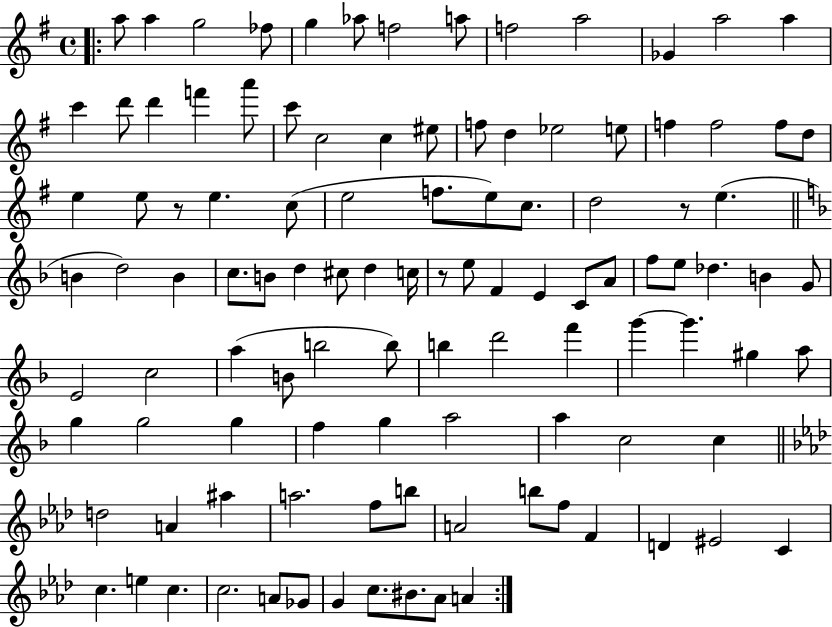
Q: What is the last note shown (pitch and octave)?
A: A4